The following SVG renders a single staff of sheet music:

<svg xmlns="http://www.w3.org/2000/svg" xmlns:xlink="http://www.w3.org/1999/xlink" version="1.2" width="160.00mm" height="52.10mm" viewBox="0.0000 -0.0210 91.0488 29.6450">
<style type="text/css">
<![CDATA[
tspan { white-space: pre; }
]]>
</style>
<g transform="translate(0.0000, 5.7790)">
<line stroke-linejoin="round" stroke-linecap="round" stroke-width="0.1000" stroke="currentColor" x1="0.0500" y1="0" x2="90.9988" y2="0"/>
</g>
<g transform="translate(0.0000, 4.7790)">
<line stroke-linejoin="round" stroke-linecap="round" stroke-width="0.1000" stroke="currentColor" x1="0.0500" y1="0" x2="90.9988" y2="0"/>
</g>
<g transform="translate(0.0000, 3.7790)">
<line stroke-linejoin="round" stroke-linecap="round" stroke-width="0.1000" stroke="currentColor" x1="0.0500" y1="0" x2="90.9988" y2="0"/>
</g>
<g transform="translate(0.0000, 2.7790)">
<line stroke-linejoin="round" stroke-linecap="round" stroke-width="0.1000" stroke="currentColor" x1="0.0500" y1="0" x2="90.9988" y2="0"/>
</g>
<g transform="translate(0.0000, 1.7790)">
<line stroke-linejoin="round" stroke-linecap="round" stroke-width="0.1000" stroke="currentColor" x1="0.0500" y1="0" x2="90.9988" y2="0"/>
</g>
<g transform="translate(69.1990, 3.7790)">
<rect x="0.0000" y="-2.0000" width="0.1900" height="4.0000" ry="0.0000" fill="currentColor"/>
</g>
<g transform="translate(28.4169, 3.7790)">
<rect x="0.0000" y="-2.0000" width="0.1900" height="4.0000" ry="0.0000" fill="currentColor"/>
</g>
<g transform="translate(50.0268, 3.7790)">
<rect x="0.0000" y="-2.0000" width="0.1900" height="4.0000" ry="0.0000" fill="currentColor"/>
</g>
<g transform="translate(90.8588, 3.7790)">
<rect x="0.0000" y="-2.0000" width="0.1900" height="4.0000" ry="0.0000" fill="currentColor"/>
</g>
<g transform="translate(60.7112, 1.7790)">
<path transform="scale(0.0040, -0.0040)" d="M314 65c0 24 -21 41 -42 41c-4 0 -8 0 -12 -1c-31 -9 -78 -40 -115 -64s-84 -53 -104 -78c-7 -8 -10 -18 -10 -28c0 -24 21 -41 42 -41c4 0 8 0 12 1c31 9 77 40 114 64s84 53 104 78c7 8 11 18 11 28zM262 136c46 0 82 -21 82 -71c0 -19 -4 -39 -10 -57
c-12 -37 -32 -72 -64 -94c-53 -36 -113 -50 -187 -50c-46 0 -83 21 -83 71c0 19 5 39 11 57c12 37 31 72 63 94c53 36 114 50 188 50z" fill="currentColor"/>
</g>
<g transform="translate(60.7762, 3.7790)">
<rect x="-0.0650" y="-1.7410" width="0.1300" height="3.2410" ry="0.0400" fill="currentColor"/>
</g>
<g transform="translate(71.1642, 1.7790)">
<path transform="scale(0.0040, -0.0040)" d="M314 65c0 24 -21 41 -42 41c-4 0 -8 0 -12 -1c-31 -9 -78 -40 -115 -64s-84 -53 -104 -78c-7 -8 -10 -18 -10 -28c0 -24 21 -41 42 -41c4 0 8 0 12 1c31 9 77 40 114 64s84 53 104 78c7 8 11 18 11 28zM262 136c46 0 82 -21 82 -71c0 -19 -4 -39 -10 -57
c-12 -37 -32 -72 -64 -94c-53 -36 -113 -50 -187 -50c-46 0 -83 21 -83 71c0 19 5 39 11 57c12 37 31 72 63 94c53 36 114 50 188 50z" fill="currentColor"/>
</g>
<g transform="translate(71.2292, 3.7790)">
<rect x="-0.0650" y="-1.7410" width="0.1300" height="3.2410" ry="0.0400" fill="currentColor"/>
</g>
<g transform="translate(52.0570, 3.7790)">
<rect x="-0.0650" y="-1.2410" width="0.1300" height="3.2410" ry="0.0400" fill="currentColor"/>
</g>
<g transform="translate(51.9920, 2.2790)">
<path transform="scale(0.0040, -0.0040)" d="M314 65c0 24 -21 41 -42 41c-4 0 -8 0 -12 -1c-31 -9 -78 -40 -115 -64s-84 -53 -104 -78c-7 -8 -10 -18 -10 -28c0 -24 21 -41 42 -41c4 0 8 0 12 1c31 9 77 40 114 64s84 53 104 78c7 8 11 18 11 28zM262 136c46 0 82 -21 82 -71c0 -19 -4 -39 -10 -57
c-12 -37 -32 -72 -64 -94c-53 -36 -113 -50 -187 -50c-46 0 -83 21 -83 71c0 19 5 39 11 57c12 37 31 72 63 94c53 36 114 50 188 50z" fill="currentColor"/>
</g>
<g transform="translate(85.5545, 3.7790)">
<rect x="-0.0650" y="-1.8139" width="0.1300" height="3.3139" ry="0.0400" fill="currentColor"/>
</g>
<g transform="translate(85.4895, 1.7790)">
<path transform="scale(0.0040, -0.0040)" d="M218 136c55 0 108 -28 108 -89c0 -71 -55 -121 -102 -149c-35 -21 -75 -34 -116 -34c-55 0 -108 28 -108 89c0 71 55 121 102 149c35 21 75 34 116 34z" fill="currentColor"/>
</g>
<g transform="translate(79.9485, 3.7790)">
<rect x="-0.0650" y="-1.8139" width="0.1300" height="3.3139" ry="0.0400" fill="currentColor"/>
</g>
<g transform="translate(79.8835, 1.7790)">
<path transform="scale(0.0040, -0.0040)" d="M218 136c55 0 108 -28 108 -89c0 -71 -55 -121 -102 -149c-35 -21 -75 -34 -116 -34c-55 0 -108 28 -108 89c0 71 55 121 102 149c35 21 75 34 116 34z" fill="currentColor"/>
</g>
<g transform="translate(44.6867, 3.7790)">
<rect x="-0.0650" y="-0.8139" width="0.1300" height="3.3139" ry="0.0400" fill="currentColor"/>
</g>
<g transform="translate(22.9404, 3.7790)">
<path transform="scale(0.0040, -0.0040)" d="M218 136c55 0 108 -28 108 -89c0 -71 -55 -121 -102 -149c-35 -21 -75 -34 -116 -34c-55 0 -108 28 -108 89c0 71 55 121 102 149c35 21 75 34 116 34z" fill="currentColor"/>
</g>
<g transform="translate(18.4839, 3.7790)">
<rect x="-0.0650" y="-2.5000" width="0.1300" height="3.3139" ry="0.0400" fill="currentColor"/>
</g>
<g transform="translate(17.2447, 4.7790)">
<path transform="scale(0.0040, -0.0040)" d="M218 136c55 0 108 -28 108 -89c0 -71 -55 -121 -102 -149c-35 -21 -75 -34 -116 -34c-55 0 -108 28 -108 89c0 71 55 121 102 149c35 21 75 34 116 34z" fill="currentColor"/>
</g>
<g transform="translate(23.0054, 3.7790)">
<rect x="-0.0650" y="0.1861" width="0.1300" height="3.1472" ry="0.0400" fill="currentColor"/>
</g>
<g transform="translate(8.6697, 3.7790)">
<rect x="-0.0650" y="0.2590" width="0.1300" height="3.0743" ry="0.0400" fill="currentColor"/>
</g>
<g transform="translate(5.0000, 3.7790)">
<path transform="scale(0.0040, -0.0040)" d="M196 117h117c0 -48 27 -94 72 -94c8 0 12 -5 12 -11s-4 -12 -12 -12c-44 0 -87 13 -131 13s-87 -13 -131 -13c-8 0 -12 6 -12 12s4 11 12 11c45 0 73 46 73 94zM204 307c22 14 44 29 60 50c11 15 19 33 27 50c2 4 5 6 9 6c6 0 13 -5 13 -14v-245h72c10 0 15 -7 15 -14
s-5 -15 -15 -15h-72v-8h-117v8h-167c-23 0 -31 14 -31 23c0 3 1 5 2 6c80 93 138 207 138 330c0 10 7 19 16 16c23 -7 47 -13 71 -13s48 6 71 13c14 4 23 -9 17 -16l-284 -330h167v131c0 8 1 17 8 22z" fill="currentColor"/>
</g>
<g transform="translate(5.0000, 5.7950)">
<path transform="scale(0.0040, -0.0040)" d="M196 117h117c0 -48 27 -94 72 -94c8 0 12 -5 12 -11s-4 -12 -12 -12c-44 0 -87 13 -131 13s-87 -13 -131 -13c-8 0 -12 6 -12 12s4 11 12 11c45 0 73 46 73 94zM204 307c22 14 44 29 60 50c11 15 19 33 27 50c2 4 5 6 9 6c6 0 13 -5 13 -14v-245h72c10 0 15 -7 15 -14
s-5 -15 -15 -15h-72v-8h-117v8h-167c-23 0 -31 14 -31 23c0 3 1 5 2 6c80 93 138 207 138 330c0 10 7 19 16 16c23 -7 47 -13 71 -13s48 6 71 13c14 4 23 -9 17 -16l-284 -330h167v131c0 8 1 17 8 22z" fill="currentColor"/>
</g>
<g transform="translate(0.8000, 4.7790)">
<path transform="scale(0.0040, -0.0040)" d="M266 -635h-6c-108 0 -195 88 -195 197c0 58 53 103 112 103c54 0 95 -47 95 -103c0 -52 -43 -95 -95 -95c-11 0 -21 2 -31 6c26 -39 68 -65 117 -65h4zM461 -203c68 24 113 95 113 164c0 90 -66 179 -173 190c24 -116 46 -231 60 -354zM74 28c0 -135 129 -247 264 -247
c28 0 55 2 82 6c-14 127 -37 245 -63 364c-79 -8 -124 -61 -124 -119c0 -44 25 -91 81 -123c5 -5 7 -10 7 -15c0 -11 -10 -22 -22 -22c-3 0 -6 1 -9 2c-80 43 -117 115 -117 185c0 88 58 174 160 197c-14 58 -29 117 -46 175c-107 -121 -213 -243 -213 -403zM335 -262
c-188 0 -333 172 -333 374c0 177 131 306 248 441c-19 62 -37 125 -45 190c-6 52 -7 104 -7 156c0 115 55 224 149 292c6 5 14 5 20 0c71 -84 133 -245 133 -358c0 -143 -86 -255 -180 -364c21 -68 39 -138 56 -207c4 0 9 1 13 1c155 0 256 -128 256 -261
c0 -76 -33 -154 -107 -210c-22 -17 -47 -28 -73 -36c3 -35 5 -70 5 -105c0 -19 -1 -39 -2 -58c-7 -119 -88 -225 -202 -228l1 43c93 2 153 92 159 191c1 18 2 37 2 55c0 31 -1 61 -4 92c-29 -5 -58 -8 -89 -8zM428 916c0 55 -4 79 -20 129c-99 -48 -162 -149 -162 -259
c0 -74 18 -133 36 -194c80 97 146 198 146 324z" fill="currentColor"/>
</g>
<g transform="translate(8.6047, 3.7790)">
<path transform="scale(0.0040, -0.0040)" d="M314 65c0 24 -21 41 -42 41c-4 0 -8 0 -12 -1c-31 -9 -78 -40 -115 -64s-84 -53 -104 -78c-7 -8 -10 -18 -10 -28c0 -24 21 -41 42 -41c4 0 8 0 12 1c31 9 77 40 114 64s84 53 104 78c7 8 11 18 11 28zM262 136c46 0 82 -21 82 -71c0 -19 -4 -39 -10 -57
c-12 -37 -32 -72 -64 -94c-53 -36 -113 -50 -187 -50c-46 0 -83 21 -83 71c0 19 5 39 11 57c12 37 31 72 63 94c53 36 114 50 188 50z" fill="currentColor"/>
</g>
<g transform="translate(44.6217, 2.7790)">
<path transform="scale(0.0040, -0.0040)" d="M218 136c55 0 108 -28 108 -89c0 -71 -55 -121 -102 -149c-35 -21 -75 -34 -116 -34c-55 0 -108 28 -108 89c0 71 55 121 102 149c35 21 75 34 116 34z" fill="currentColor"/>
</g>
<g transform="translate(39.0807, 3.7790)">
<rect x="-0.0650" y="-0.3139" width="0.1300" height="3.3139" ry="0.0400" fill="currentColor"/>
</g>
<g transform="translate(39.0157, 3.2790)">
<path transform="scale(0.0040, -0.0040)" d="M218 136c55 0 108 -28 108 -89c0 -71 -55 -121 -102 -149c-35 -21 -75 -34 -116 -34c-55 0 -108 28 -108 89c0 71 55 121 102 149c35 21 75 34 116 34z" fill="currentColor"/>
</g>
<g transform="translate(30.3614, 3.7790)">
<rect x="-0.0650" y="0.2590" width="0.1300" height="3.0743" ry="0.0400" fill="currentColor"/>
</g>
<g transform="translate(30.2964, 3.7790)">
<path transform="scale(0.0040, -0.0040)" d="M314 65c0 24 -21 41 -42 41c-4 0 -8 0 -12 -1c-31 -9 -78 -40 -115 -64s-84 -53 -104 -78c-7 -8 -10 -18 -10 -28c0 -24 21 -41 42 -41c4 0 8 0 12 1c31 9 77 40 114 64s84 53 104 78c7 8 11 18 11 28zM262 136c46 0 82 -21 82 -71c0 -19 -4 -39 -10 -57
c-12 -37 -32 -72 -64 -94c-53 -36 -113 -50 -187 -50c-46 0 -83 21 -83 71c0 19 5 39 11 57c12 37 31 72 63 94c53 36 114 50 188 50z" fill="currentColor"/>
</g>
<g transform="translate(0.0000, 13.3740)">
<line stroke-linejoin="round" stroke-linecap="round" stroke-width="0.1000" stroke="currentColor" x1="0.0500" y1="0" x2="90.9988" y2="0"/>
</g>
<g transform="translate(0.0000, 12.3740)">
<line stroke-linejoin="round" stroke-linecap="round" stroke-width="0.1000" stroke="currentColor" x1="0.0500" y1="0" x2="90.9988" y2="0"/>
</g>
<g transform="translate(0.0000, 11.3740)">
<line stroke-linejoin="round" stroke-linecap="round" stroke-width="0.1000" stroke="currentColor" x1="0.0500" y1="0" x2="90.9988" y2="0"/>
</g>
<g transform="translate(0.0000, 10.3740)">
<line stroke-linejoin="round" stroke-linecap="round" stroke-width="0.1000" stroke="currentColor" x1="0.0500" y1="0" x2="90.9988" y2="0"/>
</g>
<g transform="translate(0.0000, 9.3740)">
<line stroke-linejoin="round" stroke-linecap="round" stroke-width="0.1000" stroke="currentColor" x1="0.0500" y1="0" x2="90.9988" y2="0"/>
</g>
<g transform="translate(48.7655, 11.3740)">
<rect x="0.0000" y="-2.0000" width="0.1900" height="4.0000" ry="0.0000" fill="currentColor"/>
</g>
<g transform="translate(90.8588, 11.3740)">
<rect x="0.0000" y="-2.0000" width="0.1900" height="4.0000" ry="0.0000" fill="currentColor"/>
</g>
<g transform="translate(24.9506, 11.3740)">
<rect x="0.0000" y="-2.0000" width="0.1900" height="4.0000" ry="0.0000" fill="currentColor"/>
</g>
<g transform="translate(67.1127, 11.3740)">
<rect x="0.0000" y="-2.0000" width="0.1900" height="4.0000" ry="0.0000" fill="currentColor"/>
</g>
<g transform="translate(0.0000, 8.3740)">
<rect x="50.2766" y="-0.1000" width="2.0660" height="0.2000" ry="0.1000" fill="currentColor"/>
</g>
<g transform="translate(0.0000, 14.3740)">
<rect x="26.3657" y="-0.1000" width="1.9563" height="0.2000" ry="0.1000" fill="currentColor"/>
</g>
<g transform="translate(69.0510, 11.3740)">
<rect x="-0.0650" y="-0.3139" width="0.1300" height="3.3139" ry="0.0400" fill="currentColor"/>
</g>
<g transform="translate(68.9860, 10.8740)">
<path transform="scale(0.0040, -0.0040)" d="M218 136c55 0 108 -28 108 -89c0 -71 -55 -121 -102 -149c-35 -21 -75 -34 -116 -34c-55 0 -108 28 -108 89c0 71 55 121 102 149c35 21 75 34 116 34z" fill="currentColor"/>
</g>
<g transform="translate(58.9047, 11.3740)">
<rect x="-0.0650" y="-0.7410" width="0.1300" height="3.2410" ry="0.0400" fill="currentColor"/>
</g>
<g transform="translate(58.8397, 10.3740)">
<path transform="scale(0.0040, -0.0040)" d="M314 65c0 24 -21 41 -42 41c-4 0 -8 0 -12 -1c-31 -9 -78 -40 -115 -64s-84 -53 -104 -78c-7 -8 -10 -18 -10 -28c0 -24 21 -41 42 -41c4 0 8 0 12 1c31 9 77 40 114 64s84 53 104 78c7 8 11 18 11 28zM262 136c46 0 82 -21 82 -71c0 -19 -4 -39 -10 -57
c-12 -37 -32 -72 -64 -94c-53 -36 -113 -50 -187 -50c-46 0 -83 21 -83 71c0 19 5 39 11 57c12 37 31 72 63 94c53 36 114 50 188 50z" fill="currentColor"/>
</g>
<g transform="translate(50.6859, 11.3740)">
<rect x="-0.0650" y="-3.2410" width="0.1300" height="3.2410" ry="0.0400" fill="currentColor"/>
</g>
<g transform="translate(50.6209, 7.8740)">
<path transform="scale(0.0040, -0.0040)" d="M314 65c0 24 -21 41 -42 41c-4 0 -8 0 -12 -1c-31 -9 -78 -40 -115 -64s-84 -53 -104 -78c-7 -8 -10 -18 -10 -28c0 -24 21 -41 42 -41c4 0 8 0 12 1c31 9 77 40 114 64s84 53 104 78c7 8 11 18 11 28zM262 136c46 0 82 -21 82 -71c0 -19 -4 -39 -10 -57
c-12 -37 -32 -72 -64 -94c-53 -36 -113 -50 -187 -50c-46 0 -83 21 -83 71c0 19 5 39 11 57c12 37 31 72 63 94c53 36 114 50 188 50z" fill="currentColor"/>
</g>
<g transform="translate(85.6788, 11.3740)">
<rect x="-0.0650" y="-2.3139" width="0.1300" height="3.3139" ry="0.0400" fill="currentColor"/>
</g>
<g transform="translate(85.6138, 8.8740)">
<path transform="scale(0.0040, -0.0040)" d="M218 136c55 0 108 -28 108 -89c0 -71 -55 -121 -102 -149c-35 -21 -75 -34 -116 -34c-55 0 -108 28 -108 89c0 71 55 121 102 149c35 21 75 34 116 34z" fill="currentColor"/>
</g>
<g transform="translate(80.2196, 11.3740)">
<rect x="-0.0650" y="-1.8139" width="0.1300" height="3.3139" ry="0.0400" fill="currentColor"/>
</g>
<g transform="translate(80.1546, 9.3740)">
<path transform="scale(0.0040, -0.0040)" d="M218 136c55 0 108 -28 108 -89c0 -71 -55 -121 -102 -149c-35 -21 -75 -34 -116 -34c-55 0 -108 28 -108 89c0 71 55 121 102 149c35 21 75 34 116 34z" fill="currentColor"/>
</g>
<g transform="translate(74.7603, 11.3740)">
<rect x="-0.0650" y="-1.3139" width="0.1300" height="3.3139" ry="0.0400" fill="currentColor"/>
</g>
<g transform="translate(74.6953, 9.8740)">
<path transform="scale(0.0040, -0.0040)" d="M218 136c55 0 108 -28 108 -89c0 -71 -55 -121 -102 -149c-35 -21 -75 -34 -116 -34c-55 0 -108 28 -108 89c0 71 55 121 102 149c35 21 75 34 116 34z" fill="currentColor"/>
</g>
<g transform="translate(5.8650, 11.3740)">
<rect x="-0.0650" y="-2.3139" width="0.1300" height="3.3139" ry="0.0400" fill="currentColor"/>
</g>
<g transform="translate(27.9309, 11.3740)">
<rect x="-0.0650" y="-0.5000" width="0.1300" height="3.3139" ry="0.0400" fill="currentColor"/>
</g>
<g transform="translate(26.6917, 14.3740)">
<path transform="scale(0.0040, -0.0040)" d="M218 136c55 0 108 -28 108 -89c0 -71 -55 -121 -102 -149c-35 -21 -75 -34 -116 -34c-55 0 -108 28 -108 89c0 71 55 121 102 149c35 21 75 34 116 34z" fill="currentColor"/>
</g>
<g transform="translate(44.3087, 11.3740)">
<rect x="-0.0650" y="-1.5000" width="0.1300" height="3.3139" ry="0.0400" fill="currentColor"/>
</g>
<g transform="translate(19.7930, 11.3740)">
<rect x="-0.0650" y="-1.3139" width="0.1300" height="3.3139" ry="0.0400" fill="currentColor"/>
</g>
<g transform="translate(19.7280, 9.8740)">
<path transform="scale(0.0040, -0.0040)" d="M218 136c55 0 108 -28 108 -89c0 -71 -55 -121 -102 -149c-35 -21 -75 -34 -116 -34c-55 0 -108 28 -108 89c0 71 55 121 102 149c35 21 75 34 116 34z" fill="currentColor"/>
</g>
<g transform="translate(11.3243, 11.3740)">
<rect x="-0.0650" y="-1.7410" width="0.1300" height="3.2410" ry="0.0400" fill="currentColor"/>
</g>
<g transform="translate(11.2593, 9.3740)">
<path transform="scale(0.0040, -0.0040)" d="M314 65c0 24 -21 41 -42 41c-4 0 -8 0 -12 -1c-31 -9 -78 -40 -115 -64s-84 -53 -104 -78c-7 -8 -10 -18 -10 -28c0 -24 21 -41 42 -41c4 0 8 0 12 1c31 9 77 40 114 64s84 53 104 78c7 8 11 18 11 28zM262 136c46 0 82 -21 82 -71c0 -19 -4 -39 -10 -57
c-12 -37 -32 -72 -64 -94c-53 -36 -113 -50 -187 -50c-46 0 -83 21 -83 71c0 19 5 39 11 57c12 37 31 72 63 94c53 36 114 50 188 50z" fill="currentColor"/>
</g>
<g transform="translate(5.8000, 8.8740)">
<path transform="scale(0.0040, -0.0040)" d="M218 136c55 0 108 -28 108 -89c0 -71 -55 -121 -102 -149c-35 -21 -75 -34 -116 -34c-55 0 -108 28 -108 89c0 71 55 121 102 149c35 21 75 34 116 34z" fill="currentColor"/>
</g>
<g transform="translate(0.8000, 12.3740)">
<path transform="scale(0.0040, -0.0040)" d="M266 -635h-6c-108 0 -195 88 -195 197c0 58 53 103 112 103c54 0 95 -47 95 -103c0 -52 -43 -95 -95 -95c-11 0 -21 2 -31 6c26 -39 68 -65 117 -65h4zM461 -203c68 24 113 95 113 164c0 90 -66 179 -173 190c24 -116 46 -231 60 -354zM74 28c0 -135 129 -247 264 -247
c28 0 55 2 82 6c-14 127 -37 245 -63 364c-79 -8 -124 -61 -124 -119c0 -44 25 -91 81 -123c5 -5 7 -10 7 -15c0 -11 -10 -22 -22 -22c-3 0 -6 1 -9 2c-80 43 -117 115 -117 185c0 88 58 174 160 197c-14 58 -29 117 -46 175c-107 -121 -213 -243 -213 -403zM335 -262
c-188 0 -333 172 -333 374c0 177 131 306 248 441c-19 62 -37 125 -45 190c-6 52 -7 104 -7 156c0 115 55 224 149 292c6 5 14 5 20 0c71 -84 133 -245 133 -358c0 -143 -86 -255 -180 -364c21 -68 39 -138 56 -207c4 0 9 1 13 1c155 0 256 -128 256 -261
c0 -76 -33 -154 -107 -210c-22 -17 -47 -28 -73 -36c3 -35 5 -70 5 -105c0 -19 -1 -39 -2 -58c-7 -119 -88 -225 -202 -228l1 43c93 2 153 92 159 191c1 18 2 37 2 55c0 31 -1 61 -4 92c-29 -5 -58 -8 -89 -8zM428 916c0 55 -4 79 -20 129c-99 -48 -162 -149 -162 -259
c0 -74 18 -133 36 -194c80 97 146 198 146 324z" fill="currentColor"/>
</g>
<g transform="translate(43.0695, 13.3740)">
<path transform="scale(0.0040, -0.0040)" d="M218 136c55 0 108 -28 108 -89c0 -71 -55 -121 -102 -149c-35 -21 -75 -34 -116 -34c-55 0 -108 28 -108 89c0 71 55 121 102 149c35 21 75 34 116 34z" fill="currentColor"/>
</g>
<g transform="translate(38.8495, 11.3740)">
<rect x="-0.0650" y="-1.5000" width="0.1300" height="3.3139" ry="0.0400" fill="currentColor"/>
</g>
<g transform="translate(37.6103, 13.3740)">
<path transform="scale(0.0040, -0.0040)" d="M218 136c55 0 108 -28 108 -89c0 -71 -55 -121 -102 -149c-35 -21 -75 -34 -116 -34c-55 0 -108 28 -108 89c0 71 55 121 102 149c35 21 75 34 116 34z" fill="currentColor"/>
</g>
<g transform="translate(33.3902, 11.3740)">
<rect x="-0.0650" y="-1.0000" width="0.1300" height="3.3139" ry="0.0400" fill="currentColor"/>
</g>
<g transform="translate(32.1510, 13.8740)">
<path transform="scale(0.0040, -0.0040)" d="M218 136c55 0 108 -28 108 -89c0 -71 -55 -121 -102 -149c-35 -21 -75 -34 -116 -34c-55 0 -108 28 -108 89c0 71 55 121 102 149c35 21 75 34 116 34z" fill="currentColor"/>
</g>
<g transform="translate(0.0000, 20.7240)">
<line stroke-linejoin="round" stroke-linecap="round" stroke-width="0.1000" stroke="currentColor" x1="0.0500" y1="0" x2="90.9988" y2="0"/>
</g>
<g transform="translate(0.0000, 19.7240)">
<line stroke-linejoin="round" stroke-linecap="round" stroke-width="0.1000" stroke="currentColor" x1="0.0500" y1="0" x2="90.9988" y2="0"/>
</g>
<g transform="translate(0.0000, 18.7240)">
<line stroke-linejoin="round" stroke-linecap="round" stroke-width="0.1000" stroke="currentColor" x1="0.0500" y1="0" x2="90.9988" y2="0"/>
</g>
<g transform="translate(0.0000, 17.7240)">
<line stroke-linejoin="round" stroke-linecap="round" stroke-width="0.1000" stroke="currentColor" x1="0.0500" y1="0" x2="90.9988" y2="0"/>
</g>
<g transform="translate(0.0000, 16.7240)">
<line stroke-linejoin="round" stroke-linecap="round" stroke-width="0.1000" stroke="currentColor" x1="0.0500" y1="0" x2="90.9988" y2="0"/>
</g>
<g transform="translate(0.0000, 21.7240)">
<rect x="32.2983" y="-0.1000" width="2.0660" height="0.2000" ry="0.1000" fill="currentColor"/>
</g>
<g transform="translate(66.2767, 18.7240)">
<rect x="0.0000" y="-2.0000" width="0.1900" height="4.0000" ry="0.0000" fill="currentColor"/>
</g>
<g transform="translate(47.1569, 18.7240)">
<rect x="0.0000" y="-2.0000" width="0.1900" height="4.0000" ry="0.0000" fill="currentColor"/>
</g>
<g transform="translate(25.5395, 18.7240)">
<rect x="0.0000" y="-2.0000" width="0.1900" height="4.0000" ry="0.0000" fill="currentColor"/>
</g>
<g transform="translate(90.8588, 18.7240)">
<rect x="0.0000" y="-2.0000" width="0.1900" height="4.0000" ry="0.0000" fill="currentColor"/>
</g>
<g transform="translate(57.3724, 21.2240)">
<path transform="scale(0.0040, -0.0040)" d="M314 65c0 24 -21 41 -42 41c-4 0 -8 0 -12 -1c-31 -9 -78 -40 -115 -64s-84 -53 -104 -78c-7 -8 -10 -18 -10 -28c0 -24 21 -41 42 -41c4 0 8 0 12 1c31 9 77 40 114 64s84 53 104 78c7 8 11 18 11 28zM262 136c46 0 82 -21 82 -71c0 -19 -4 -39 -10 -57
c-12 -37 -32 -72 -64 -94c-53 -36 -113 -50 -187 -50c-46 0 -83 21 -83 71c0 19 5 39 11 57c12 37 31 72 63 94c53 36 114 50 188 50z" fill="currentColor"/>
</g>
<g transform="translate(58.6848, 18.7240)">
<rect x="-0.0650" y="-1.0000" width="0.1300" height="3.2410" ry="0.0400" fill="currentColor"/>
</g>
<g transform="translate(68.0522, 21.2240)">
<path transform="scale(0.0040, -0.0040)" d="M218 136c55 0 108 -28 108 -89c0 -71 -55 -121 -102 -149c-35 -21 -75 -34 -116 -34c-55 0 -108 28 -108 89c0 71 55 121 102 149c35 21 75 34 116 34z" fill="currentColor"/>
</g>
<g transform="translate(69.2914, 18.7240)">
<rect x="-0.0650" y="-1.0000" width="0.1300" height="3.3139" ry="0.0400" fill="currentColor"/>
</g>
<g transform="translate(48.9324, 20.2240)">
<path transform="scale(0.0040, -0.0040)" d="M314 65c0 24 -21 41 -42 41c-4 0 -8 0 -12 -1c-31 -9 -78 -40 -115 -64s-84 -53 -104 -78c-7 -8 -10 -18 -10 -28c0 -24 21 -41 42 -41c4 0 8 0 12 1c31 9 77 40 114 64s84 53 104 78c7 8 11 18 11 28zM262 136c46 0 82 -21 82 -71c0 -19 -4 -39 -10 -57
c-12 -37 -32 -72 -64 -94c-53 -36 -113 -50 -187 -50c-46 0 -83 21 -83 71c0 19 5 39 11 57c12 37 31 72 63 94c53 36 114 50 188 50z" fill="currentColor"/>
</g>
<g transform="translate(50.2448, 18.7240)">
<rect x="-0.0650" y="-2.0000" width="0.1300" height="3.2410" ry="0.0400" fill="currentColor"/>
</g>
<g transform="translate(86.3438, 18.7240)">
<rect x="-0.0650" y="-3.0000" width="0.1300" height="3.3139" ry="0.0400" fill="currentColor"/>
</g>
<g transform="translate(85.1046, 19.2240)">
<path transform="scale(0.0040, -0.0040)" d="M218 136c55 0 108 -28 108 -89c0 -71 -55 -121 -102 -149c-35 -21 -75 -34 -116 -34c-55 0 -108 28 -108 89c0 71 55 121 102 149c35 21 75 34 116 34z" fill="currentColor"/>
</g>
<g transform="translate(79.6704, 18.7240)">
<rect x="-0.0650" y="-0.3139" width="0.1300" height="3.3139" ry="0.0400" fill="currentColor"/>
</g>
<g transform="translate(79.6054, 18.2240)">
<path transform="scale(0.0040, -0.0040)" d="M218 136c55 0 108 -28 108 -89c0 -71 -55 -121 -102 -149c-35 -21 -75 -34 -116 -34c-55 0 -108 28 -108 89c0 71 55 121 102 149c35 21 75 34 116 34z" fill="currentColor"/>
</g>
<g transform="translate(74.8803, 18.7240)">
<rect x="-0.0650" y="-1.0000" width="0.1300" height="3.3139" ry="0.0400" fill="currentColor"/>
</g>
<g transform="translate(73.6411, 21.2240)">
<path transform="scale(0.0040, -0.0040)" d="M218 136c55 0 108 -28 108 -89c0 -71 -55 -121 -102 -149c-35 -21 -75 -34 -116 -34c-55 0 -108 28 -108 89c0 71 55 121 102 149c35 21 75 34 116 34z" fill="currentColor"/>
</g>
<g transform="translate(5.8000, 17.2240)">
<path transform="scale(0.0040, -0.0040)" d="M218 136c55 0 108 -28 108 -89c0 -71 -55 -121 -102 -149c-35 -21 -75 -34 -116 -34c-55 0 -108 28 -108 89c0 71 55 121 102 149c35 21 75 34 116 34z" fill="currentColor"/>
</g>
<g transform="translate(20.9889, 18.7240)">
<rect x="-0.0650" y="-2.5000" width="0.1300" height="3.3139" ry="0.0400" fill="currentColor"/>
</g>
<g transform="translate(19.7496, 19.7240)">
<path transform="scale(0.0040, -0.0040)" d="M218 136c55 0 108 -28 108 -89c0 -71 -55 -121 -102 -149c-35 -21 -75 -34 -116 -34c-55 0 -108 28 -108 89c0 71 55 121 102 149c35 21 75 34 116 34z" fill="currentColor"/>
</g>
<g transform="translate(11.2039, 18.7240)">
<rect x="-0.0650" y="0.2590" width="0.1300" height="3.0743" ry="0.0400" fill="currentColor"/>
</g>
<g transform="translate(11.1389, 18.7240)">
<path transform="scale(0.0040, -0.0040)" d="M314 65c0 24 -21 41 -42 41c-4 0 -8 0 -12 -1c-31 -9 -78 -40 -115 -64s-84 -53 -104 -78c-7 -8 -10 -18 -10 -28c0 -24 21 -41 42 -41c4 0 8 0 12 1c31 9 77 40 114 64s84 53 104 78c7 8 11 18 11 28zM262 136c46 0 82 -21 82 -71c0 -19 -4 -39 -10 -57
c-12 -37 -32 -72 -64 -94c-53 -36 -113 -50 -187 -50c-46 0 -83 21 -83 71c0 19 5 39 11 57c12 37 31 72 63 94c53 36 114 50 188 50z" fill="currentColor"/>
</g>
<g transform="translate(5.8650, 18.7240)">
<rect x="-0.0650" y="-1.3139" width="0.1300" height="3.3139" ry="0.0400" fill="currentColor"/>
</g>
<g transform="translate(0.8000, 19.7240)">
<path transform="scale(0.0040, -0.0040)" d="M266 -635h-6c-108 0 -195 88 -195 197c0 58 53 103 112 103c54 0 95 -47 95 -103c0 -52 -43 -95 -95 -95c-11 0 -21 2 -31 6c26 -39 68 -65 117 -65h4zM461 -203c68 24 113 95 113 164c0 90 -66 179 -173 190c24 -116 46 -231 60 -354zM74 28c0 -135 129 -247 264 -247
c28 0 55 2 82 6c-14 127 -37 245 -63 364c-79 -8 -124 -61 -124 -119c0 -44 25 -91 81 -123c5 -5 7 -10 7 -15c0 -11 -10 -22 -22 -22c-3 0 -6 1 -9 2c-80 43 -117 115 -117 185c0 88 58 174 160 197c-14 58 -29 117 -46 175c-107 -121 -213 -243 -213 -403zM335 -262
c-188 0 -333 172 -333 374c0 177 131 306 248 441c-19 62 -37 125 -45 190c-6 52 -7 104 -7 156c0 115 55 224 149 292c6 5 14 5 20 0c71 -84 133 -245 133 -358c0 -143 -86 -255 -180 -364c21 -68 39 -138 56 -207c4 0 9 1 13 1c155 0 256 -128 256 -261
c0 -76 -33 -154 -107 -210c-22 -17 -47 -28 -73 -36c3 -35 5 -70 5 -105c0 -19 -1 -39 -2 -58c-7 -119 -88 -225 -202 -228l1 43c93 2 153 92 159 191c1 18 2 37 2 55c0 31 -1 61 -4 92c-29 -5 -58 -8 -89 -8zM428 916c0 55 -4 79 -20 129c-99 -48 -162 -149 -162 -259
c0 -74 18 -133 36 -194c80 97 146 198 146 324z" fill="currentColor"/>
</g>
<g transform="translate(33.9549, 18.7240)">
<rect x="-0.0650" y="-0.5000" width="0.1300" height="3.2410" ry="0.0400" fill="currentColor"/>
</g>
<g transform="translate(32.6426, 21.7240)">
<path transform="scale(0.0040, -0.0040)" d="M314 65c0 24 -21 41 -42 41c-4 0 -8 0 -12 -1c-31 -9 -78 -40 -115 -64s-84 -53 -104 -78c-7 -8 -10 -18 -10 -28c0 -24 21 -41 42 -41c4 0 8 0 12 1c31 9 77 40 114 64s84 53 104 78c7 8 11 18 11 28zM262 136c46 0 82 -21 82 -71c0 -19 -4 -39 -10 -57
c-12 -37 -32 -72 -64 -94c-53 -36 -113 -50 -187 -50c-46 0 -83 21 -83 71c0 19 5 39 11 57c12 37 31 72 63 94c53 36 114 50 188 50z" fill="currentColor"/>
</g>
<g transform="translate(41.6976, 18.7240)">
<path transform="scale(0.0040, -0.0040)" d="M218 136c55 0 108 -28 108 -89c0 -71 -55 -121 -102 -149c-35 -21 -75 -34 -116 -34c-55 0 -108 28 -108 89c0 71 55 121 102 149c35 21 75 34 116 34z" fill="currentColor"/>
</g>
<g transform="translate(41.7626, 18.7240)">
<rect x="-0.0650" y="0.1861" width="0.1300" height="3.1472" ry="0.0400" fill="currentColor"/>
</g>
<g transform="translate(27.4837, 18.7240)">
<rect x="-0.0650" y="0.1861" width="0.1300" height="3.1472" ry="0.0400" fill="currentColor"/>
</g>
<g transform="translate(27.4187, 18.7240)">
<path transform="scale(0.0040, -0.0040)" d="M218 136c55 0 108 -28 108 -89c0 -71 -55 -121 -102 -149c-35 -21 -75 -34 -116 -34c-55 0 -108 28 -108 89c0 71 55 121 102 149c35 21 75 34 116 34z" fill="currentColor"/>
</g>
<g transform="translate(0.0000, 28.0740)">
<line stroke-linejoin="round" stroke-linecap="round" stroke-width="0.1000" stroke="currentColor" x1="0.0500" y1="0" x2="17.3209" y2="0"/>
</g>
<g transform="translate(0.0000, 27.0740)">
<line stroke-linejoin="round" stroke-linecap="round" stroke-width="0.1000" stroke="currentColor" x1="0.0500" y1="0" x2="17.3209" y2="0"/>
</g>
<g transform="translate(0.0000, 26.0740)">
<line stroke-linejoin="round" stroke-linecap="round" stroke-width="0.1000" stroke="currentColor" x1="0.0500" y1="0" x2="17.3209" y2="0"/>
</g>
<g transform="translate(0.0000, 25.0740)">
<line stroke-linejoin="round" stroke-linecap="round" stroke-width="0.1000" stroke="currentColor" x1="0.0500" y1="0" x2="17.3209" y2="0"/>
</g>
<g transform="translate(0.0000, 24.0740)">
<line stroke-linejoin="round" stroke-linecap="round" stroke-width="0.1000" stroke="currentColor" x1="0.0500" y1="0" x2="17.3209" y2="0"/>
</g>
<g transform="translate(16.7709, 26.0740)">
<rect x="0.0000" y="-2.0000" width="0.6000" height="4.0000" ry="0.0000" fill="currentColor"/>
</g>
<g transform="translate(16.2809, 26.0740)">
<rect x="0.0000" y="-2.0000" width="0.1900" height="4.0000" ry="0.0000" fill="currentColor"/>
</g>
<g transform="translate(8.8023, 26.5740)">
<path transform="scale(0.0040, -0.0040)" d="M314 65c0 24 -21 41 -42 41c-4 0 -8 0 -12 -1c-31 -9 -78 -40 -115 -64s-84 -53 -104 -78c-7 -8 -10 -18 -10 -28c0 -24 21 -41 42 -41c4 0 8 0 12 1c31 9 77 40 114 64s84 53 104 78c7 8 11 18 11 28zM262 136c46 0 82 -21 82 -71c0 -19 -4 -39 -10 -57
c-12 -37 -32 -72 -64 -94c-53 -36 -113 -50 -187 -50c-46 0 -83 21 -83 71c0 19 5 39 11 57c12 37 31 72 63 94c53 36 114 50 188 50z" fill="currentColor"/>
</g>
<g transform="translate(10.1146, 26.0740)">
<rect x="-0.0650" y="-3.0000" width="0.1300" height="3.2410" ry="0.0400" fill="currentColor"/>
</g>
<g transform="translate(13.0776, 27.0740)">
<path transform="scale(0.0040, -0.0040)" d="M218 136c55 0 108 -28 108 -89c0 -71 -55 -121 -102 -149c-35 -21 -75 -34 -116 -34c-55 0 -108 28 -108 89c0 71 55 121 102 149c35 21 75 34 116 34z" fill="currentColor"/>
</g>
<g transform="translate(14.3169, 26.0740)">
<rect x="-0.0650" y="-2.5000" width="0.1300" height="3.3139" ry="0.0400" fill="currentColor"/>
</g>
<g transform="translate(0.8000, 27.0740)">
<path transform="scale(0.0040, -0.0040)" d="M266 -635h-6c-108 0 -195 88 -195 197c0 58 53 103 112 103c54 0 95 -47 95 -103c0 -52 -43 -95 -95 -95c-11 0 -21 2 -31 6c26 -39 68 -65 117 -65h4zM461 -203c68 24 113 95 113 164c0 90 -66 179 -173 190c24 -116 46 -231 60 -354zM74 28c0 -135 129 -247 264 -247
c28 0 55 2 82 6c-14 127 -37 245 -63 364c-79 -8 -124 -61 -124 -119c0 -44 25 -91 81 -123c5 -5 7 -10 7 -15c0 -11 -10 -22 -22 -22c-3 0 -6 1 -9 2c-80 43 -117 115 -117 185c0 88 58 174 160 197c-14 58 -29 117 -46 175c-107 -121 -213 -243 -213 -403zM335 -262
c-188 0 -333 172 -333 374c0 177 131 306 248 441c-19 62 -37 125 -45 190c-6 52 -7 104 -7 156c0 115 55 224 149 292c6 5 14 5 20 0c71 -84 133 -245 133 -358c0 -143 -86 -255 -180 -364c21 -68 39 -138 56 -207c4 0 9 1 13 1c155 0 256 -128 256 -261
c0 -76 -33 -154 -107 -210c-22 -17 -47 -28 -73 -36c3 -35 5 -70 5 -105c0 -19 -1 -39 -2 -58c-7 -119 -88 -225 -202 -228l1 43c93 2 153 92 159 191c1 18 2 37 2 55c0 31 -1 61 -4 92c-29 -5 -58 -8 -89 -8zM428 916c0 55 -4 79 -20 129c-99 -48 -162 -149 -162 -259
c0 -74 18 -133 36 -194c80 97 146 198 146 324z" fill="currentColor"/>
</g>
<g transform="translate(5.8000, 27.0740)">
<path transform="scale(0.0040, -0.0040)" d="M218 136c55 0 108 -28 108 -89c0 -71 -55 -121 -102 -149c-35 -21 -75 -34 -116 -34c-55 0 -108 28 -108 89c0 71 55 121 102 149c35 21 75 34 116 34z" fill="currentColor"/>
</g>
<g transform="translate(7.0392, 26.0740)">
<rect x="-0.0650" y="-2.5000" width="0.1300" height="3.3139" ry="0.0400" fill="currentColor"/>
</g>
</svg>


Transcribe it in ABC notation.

X:1
T:
M:4/4
L:1/8
K:C
B4 G2 B2 | B4 c2 d2 | e4 f4 | f4 f2 f2 |
g2 f4 e2 | C2 D2 E2 E2 | b4 d4 | c2 e2 f2 g2 |
e2 B4 G2 | B2 C4 B2 | F4 D4 | D2 D2 c2 A2 |
G2 A4 G2 |]